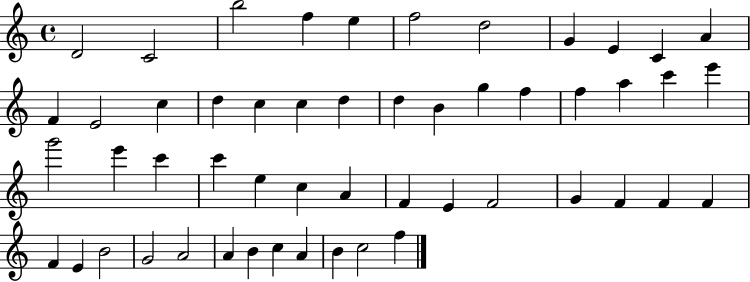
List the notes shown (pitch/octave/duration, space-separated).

D4/h C4/h B5/h F5/q E5/q F5/h D5/h G4/q E4/q C4/q A4/q F4/q E4/h C5/q D5/q C5/q C5/q D5/q D5/q B4/q G5/q F5/q F5/q A5/q C6/q E6/q G6/h E6/q C6/q C6/q E5/q C5/q A4/q F4/q E4/q F4/h G4/q F4/q F4/q F4/q F4/q E4/q B4/h G4/h A4/h A4/q B4/q C5/q A4/q B4/q C5/h F5/q